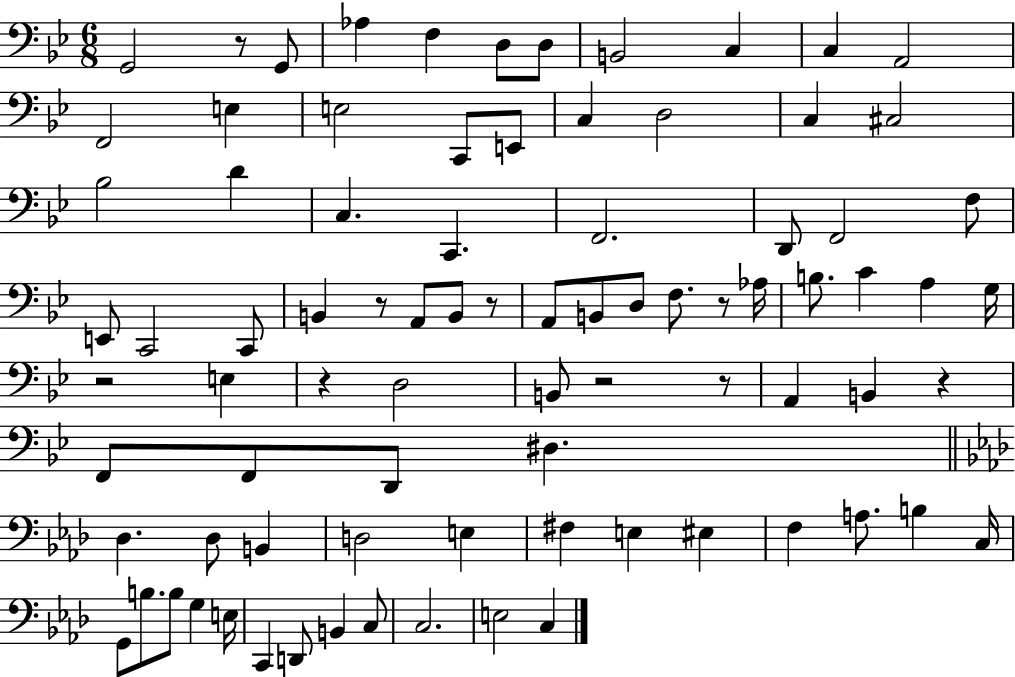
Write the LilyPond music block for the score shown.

{
  \clef bass
  \numericTimeSignature
  \time 6/8
  \key bes \major
  g,2 r8 g,8 | aes4 f4 d8 d8 | b,2 c4 | c4 a,2 | \break f,2 e4 | e2 c,8 e,8 | c4 d2 | c4 cis2 | \break bes2 d'4 | c4. c,4. | f,2. | d,8 f,2 f8 | \break e,8 c,2 c,8 | b,4 r8 a,8 b,8 r8 | a,8 b,8 d8 f8. r8 aes16 | b8. c'4 a4 g16 | \break r2 e4 | r4 d2 | b,8 r2 r8 | a,4 b,4 r4 | \break f,8 f,8 d,8 dis4. | \bar "||" \break \key aes \major des4. des8 b,4 | d2 e4 | fis4 e4 eis4 | f4 a8. b4 c16 | \break g,8 b8. b8 g4 e16 | c,4 d,8 b,4 c8 | c2. | e2 c4 | \break \bar "|."
}